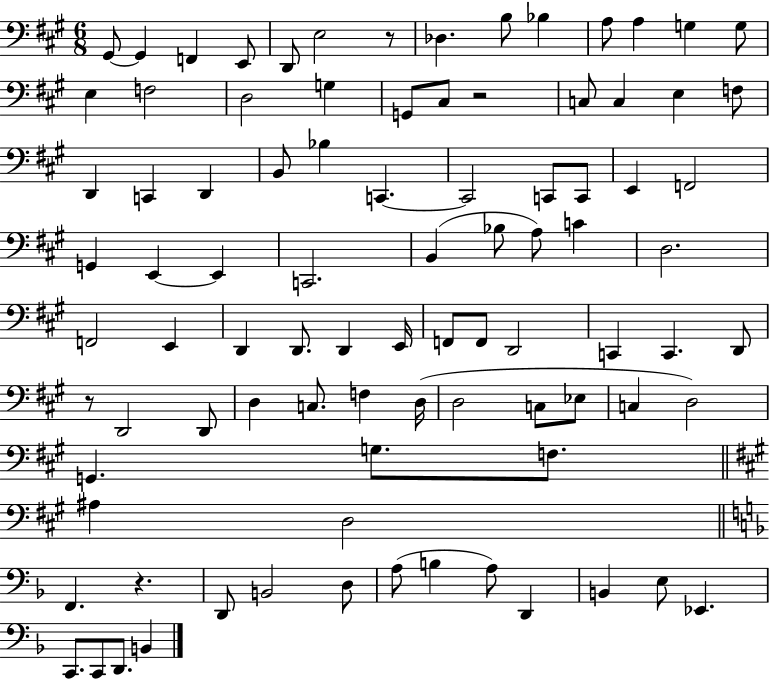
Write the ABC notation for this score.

X:1
T:
M:6/8
L:1/8
K:A clef=bass
G,,- G,,2 =F,,2 E,, | D,, E,4 z | _D,3 B, _B,2 | A, A,2 =G,2 =G, |
E,2 =F,4 | D,4 =G,2 | =G,, C, z4 | =C, =C,2 E,2 =F, |
D,,2 =C,,2 D,,2 | B,, _B,2 =C,,3- | =C,,4 =C,, =C,, | E,,2 =F,,4 |
=G,,2 E,,2- E,,2 | =C,,6 | (B,,2 _B, A,) =C2 | D,6 |
=F,,4 E,,2 | D,,2 D,,3/2 D,,2 E,,/2 | =F,, =F,, D,,4 | =C,,2 =C,,3 D,, |
z D,,4 D,, | D,2 =C,3/2 =F,2 (D,/2 | D,4 =C, _E, | =C,2 D,4) |
=G,,3 =G,3/2 =F,3/2 ||
K:A clef=bass
^A,2 D,4 ||
K:F clef=bass
F,,3 z3 | D,, =B,,4 D, | (A, =B,2 A,) D,,2 | =B,,2 E, _E,,3 |
C,,3/2 C,, D,,3/2 =B,,2 |]